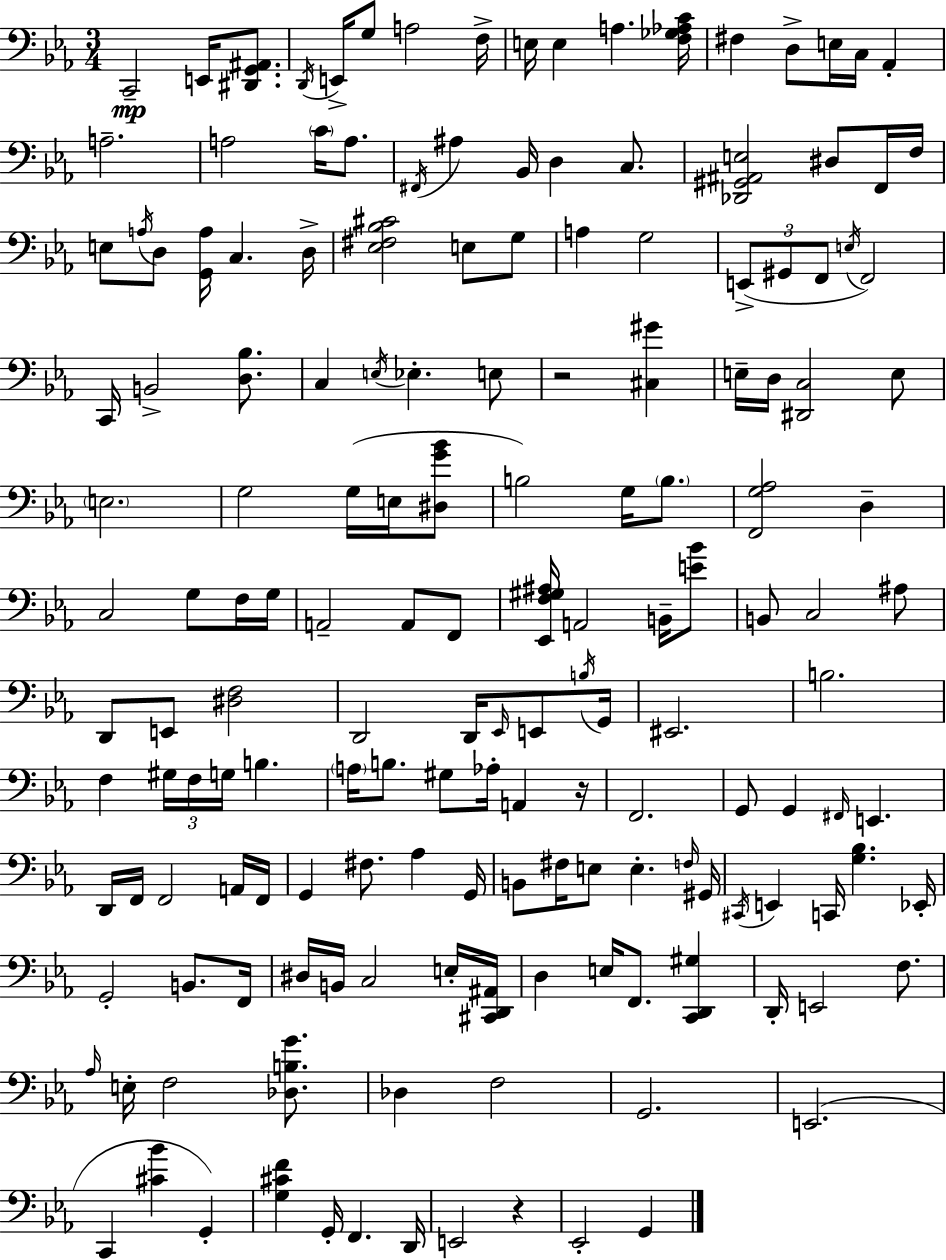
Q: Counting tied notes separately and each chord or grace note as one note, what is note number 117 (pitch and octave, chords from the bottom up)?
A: G2